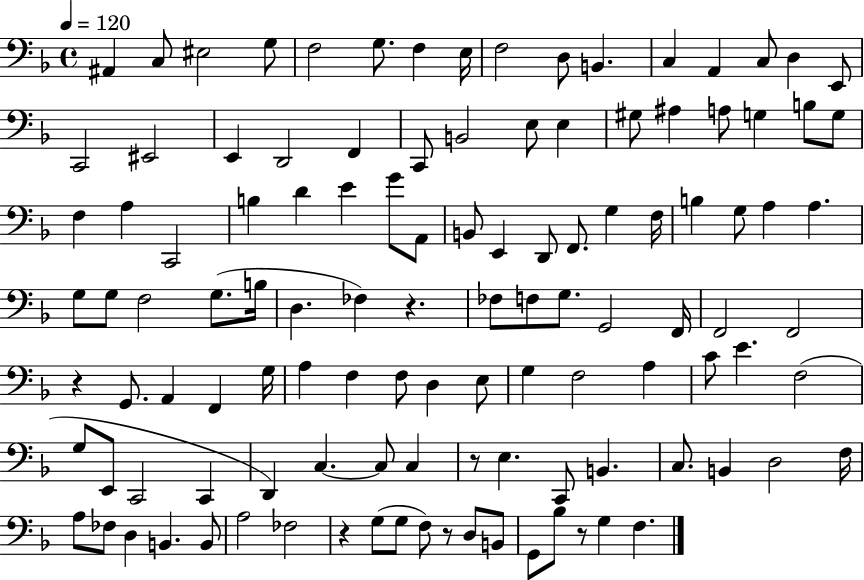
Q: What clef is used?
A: bass